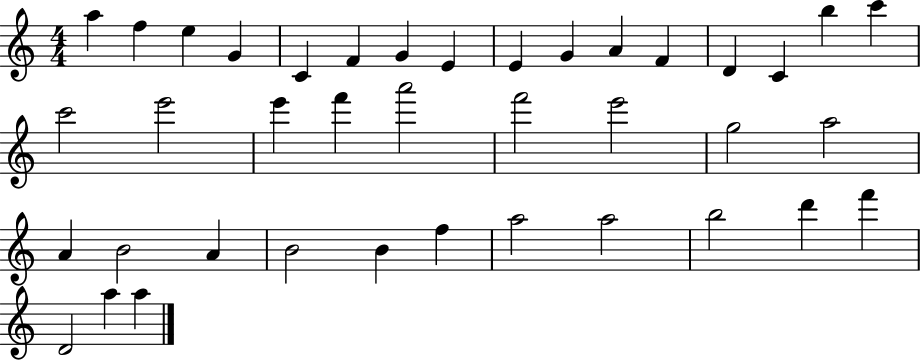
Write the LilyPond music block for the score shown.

{
  \clef treble
  \numericTimeSignature
  \time 4/4
  \key c \major
  a''4 f''4 e''4 g'4 | c'4 f'4 g'4 e'4 | e'4 g'4 a'4 f'4 | d'4 c'4 b''4 c'''4 | \break c'''2 e'''2 | e'''4 f'''4 a'''2 | f'''2 e'''2 | g''2 a''2 | \break a'4 b'2 a'4 | b'2 b'4 f''4 | a''2 a''2 | b''2 d'''4 f'''4 | \break d'2 a''4 a''4 | \bar "|."
}